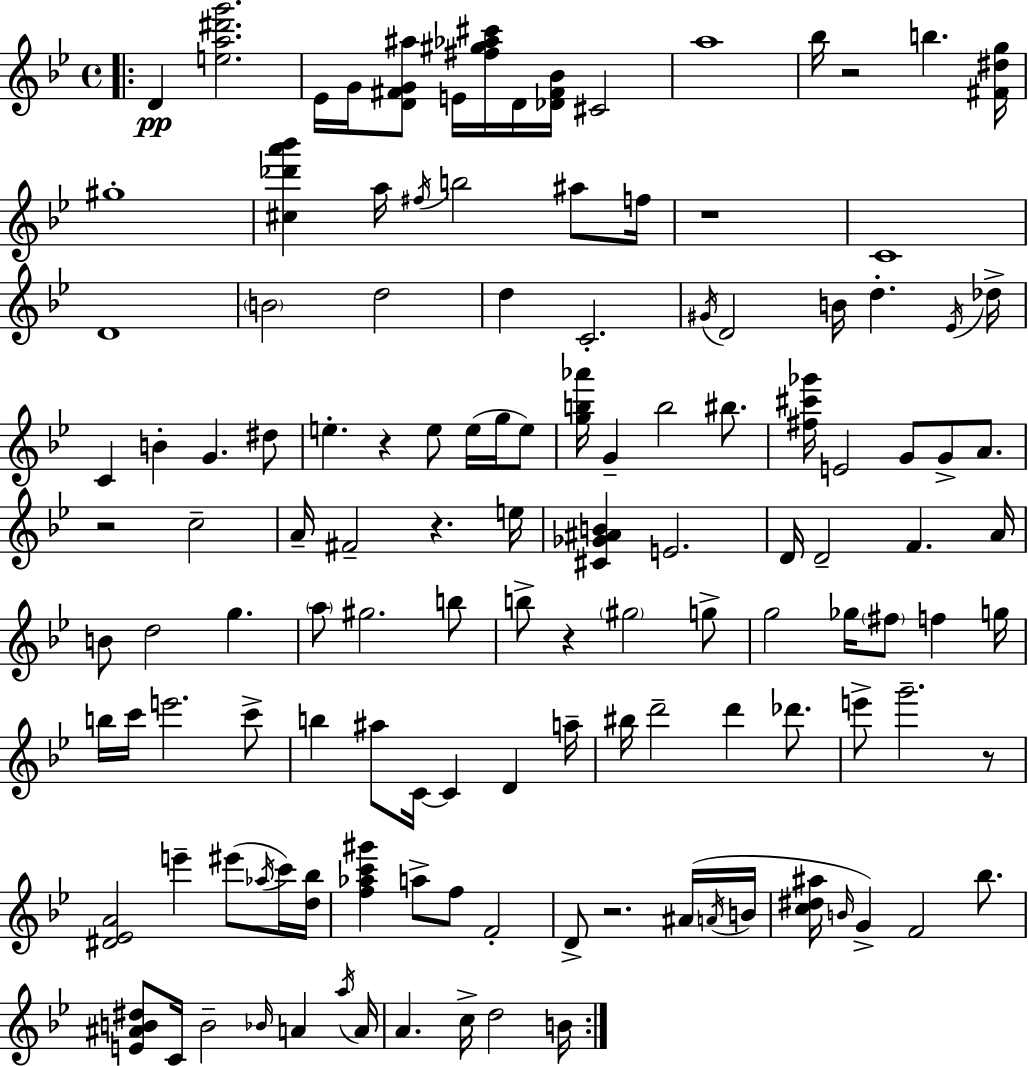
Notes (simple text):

D4/q [E5,A5,D#6,G6]/h. Eb4/s G4/s [D4,F#4,G4,A#5]/e E4/s [F#5,G#5,Ab5,C#6]/s D4/s [Db4,F#4,Bb4]/s C#4/h A5/w Bb5/s R/h B5/q. [F#4,D#5,G5]/s G#5/w [C#5,Db6,A6,Bb6]/q A5/s {F#5/s} B5/h A#5/e F5/s R/w C4/w D4/w B4/h D5/h D5/q C4/h. {G#4/s} D4/h B4/s D5/q. {Eb4/s} Db5/s C4/q B4/q G4/q. D#5/e E5/q. R/q E5/e E5/s G5/s E5/e [G5,B5,Ab6]/s G4/q B5/h B#5/e. [F#5,C#6,Gb6]/s E4/h G4/e G4/e A4/e. R/h C5/h A4/s F#4/h R/q. E5/s [C#4,Gb4,A#4,B4]/q E4/h. D4/s D4/h F4/q. A4/s B4/e D5/h G5/q. A5/e G#5/h. B5/e B5/e R/q G#5/h G5/e G5/h Gb5/s F#5/e F5/q G5/s B5/s C6/s E6/h. C6/e B5/q A#5/e C4/s C4/q D4/q A5/s B#5/s D6/h D6/q Db6/e. E6/e G6/h. R/e [D#4,Eb4,A4]/h E6/q E#6/e {Ab5/s} C6/s [D5,Bb5]/s [F5,Ab5,C6,G#6]/q A5/e F5/e F4/h D4/e R/h. A#4/s {A4/s} B4/s [C5,D#5,A#5]/s {B4/s} G4/q F4/h Bb5/e. [E4,A#4,B4,D#5]/e C4/s B4/h {Bb4/s} A4/q {A5/s} A4/s A4/q. C5/s D5/h B4/s